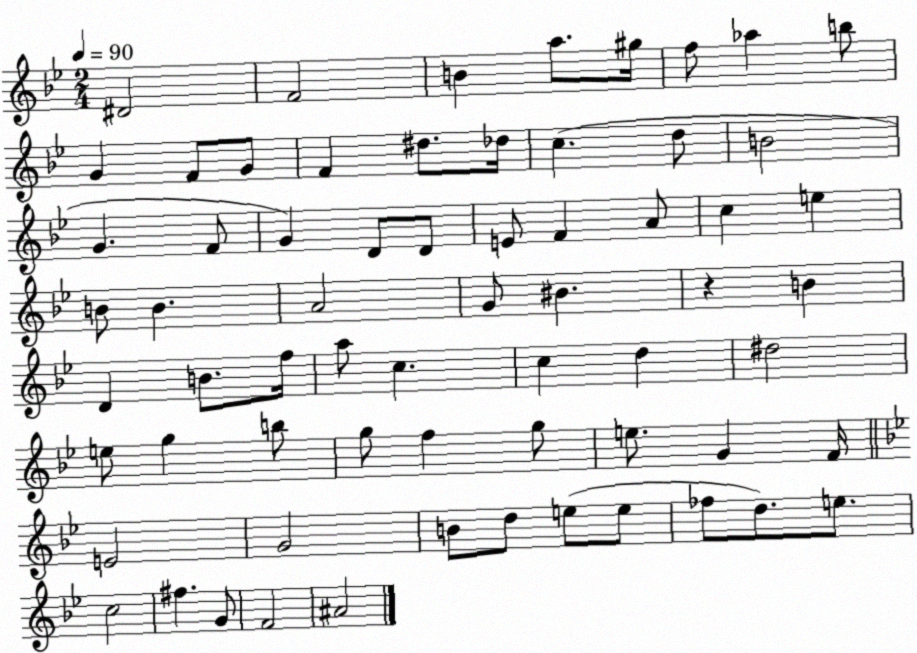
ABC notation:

X:1
T:
M:2/4
L:1/8
Q:1/4=90
K:Bb
^D4 | F4 | =B2 a3/2 ^g/2 | f _a2 =b |
G2 F G | F2 ^d3/2 _d/2 | (c3 d | =B4 |
G3 F | G2) D D | =E F2 A | c2 =e2 |
=B =B3 | A4 | G ^B3 | z2 =B2 |
D2 =B3/2 f/2 | a c3 | c2 d2 | ^d4 |
=e g2 =b | g f2 g | =e3/2 G2 F/2 ||
K:Bb
=E4 | G4 | =B d (=e =e | _f d3/2) =e3/2 |
c4 | ^f3 G | F4 | ^A4 |]